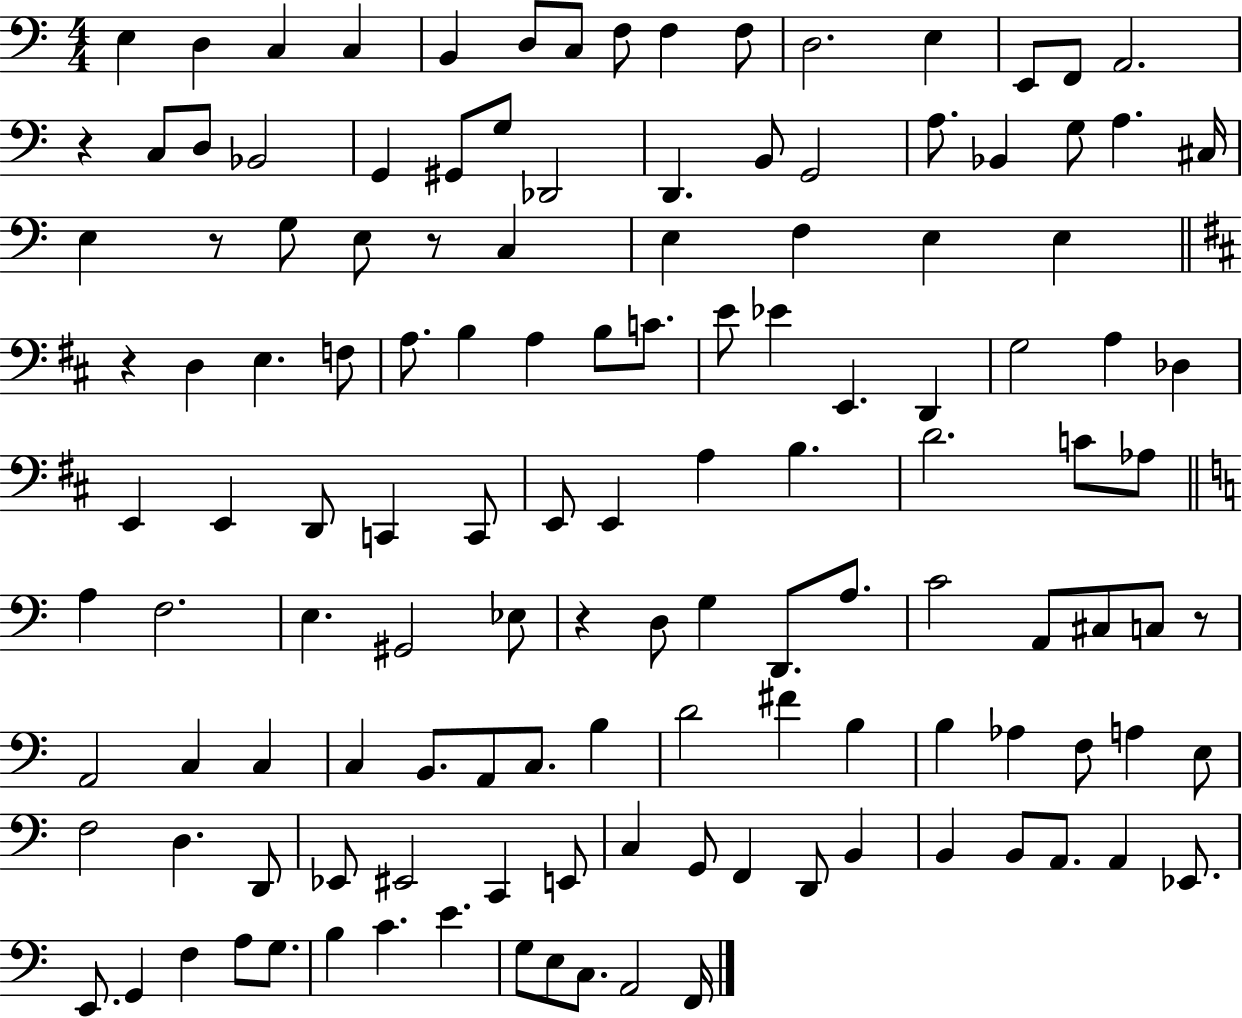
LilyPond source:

{
  \clef bass
  \numericTimeSignature
  \time 4/4
  \key c \major
  e4 d4 c4 c4 | b,4 d8 c8 f8 f4 f8 | d2. e4 | e,8 f,8 a,2. | \break r4 c8 d8 bes,2 | g,4 gis,8 g8 des,2 | d,4. b,8 g,2 | a8. bes,4 g8 a4. cis16 | \break e4 r8 g8 e8 r8 c4 | e4 f4 e4 e4 | \bar "||" \break \key d \major r4 d4 e4. f8 | a8. b4 a4 b8 c'8. | e'8 ees'4 e,4. d,4 | g2 a4 des4 | \break e,4 e,4 d,8 c,4 c,8 | e,8 e,4 a4 b4. | d'2. c'8 aes8 | \bar "||" \break \key a \minor a4 f2. | e4. gis,2 ees8 | r4 d8 g4 d,8. a8. | c'2 a,8 cis8 c8 r8 | \break a,2 c4 c4 | c4 b,8. a,8 c8. b4 | d'2 fis'4 b4 | b4 aes4 f8 a4 e8 | \break f2 d4. d,8 | ees,8 eis,2 c,4 e,8 | c4 g,8 f,4 d,8 b,4 | b,4 b,8 a,8. a,4 ees,8. | \break e,8. g,4 f4 a8 g8. | b4 c'4. e'4. | g8 e8 c8. a,2 f,16 | \bar "|."
}